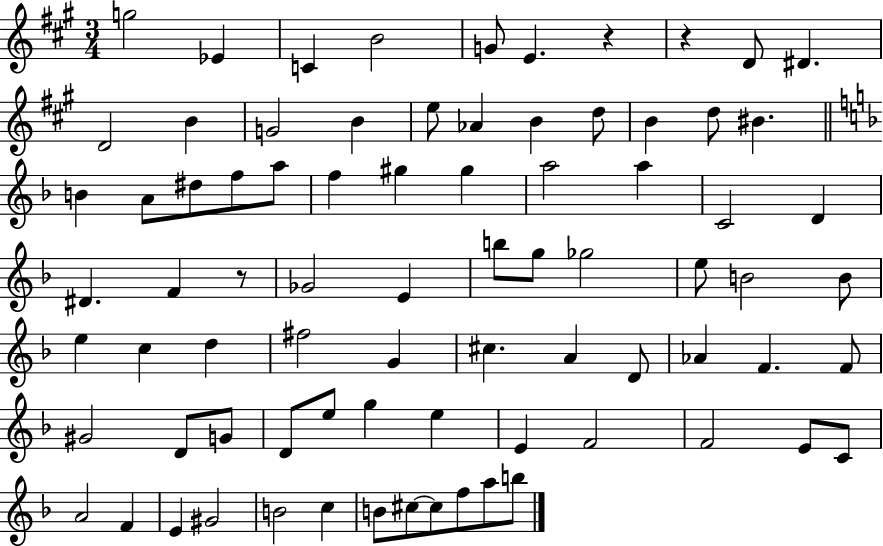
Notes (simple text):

G5/h Eb4/q C4/q B4/h G4/e E4/q. R/q R/q D4/e D#4/q. D4/h B4/q G4/h B4/q E5/e Ab4/q B4/q D5/e B4/q D5/e B#4/q. B4/q A4/e D#5/e F5/e A5/e F5/q G#5/q G#5/q A5/h A5/q C4/h D4/q D#4/q. F4/q R/e Gb4/h E4/q B5/e G5/e Gb5/h E5/e B4/h B4/e E5/q C5/q D5/q F#5/h G4/q C#5/q. A4/q D4/e Ab4/q F4/q. F4/e G#4/h D4/e G4/e D4/e E5/e G5/q E5/q E4/q F4/h F4/h E4/e C4/e A4/h F4/q E4/q G#4/h B4/h C5/q B4/e C#5/e C#5/e F5/e A5/e B5/e